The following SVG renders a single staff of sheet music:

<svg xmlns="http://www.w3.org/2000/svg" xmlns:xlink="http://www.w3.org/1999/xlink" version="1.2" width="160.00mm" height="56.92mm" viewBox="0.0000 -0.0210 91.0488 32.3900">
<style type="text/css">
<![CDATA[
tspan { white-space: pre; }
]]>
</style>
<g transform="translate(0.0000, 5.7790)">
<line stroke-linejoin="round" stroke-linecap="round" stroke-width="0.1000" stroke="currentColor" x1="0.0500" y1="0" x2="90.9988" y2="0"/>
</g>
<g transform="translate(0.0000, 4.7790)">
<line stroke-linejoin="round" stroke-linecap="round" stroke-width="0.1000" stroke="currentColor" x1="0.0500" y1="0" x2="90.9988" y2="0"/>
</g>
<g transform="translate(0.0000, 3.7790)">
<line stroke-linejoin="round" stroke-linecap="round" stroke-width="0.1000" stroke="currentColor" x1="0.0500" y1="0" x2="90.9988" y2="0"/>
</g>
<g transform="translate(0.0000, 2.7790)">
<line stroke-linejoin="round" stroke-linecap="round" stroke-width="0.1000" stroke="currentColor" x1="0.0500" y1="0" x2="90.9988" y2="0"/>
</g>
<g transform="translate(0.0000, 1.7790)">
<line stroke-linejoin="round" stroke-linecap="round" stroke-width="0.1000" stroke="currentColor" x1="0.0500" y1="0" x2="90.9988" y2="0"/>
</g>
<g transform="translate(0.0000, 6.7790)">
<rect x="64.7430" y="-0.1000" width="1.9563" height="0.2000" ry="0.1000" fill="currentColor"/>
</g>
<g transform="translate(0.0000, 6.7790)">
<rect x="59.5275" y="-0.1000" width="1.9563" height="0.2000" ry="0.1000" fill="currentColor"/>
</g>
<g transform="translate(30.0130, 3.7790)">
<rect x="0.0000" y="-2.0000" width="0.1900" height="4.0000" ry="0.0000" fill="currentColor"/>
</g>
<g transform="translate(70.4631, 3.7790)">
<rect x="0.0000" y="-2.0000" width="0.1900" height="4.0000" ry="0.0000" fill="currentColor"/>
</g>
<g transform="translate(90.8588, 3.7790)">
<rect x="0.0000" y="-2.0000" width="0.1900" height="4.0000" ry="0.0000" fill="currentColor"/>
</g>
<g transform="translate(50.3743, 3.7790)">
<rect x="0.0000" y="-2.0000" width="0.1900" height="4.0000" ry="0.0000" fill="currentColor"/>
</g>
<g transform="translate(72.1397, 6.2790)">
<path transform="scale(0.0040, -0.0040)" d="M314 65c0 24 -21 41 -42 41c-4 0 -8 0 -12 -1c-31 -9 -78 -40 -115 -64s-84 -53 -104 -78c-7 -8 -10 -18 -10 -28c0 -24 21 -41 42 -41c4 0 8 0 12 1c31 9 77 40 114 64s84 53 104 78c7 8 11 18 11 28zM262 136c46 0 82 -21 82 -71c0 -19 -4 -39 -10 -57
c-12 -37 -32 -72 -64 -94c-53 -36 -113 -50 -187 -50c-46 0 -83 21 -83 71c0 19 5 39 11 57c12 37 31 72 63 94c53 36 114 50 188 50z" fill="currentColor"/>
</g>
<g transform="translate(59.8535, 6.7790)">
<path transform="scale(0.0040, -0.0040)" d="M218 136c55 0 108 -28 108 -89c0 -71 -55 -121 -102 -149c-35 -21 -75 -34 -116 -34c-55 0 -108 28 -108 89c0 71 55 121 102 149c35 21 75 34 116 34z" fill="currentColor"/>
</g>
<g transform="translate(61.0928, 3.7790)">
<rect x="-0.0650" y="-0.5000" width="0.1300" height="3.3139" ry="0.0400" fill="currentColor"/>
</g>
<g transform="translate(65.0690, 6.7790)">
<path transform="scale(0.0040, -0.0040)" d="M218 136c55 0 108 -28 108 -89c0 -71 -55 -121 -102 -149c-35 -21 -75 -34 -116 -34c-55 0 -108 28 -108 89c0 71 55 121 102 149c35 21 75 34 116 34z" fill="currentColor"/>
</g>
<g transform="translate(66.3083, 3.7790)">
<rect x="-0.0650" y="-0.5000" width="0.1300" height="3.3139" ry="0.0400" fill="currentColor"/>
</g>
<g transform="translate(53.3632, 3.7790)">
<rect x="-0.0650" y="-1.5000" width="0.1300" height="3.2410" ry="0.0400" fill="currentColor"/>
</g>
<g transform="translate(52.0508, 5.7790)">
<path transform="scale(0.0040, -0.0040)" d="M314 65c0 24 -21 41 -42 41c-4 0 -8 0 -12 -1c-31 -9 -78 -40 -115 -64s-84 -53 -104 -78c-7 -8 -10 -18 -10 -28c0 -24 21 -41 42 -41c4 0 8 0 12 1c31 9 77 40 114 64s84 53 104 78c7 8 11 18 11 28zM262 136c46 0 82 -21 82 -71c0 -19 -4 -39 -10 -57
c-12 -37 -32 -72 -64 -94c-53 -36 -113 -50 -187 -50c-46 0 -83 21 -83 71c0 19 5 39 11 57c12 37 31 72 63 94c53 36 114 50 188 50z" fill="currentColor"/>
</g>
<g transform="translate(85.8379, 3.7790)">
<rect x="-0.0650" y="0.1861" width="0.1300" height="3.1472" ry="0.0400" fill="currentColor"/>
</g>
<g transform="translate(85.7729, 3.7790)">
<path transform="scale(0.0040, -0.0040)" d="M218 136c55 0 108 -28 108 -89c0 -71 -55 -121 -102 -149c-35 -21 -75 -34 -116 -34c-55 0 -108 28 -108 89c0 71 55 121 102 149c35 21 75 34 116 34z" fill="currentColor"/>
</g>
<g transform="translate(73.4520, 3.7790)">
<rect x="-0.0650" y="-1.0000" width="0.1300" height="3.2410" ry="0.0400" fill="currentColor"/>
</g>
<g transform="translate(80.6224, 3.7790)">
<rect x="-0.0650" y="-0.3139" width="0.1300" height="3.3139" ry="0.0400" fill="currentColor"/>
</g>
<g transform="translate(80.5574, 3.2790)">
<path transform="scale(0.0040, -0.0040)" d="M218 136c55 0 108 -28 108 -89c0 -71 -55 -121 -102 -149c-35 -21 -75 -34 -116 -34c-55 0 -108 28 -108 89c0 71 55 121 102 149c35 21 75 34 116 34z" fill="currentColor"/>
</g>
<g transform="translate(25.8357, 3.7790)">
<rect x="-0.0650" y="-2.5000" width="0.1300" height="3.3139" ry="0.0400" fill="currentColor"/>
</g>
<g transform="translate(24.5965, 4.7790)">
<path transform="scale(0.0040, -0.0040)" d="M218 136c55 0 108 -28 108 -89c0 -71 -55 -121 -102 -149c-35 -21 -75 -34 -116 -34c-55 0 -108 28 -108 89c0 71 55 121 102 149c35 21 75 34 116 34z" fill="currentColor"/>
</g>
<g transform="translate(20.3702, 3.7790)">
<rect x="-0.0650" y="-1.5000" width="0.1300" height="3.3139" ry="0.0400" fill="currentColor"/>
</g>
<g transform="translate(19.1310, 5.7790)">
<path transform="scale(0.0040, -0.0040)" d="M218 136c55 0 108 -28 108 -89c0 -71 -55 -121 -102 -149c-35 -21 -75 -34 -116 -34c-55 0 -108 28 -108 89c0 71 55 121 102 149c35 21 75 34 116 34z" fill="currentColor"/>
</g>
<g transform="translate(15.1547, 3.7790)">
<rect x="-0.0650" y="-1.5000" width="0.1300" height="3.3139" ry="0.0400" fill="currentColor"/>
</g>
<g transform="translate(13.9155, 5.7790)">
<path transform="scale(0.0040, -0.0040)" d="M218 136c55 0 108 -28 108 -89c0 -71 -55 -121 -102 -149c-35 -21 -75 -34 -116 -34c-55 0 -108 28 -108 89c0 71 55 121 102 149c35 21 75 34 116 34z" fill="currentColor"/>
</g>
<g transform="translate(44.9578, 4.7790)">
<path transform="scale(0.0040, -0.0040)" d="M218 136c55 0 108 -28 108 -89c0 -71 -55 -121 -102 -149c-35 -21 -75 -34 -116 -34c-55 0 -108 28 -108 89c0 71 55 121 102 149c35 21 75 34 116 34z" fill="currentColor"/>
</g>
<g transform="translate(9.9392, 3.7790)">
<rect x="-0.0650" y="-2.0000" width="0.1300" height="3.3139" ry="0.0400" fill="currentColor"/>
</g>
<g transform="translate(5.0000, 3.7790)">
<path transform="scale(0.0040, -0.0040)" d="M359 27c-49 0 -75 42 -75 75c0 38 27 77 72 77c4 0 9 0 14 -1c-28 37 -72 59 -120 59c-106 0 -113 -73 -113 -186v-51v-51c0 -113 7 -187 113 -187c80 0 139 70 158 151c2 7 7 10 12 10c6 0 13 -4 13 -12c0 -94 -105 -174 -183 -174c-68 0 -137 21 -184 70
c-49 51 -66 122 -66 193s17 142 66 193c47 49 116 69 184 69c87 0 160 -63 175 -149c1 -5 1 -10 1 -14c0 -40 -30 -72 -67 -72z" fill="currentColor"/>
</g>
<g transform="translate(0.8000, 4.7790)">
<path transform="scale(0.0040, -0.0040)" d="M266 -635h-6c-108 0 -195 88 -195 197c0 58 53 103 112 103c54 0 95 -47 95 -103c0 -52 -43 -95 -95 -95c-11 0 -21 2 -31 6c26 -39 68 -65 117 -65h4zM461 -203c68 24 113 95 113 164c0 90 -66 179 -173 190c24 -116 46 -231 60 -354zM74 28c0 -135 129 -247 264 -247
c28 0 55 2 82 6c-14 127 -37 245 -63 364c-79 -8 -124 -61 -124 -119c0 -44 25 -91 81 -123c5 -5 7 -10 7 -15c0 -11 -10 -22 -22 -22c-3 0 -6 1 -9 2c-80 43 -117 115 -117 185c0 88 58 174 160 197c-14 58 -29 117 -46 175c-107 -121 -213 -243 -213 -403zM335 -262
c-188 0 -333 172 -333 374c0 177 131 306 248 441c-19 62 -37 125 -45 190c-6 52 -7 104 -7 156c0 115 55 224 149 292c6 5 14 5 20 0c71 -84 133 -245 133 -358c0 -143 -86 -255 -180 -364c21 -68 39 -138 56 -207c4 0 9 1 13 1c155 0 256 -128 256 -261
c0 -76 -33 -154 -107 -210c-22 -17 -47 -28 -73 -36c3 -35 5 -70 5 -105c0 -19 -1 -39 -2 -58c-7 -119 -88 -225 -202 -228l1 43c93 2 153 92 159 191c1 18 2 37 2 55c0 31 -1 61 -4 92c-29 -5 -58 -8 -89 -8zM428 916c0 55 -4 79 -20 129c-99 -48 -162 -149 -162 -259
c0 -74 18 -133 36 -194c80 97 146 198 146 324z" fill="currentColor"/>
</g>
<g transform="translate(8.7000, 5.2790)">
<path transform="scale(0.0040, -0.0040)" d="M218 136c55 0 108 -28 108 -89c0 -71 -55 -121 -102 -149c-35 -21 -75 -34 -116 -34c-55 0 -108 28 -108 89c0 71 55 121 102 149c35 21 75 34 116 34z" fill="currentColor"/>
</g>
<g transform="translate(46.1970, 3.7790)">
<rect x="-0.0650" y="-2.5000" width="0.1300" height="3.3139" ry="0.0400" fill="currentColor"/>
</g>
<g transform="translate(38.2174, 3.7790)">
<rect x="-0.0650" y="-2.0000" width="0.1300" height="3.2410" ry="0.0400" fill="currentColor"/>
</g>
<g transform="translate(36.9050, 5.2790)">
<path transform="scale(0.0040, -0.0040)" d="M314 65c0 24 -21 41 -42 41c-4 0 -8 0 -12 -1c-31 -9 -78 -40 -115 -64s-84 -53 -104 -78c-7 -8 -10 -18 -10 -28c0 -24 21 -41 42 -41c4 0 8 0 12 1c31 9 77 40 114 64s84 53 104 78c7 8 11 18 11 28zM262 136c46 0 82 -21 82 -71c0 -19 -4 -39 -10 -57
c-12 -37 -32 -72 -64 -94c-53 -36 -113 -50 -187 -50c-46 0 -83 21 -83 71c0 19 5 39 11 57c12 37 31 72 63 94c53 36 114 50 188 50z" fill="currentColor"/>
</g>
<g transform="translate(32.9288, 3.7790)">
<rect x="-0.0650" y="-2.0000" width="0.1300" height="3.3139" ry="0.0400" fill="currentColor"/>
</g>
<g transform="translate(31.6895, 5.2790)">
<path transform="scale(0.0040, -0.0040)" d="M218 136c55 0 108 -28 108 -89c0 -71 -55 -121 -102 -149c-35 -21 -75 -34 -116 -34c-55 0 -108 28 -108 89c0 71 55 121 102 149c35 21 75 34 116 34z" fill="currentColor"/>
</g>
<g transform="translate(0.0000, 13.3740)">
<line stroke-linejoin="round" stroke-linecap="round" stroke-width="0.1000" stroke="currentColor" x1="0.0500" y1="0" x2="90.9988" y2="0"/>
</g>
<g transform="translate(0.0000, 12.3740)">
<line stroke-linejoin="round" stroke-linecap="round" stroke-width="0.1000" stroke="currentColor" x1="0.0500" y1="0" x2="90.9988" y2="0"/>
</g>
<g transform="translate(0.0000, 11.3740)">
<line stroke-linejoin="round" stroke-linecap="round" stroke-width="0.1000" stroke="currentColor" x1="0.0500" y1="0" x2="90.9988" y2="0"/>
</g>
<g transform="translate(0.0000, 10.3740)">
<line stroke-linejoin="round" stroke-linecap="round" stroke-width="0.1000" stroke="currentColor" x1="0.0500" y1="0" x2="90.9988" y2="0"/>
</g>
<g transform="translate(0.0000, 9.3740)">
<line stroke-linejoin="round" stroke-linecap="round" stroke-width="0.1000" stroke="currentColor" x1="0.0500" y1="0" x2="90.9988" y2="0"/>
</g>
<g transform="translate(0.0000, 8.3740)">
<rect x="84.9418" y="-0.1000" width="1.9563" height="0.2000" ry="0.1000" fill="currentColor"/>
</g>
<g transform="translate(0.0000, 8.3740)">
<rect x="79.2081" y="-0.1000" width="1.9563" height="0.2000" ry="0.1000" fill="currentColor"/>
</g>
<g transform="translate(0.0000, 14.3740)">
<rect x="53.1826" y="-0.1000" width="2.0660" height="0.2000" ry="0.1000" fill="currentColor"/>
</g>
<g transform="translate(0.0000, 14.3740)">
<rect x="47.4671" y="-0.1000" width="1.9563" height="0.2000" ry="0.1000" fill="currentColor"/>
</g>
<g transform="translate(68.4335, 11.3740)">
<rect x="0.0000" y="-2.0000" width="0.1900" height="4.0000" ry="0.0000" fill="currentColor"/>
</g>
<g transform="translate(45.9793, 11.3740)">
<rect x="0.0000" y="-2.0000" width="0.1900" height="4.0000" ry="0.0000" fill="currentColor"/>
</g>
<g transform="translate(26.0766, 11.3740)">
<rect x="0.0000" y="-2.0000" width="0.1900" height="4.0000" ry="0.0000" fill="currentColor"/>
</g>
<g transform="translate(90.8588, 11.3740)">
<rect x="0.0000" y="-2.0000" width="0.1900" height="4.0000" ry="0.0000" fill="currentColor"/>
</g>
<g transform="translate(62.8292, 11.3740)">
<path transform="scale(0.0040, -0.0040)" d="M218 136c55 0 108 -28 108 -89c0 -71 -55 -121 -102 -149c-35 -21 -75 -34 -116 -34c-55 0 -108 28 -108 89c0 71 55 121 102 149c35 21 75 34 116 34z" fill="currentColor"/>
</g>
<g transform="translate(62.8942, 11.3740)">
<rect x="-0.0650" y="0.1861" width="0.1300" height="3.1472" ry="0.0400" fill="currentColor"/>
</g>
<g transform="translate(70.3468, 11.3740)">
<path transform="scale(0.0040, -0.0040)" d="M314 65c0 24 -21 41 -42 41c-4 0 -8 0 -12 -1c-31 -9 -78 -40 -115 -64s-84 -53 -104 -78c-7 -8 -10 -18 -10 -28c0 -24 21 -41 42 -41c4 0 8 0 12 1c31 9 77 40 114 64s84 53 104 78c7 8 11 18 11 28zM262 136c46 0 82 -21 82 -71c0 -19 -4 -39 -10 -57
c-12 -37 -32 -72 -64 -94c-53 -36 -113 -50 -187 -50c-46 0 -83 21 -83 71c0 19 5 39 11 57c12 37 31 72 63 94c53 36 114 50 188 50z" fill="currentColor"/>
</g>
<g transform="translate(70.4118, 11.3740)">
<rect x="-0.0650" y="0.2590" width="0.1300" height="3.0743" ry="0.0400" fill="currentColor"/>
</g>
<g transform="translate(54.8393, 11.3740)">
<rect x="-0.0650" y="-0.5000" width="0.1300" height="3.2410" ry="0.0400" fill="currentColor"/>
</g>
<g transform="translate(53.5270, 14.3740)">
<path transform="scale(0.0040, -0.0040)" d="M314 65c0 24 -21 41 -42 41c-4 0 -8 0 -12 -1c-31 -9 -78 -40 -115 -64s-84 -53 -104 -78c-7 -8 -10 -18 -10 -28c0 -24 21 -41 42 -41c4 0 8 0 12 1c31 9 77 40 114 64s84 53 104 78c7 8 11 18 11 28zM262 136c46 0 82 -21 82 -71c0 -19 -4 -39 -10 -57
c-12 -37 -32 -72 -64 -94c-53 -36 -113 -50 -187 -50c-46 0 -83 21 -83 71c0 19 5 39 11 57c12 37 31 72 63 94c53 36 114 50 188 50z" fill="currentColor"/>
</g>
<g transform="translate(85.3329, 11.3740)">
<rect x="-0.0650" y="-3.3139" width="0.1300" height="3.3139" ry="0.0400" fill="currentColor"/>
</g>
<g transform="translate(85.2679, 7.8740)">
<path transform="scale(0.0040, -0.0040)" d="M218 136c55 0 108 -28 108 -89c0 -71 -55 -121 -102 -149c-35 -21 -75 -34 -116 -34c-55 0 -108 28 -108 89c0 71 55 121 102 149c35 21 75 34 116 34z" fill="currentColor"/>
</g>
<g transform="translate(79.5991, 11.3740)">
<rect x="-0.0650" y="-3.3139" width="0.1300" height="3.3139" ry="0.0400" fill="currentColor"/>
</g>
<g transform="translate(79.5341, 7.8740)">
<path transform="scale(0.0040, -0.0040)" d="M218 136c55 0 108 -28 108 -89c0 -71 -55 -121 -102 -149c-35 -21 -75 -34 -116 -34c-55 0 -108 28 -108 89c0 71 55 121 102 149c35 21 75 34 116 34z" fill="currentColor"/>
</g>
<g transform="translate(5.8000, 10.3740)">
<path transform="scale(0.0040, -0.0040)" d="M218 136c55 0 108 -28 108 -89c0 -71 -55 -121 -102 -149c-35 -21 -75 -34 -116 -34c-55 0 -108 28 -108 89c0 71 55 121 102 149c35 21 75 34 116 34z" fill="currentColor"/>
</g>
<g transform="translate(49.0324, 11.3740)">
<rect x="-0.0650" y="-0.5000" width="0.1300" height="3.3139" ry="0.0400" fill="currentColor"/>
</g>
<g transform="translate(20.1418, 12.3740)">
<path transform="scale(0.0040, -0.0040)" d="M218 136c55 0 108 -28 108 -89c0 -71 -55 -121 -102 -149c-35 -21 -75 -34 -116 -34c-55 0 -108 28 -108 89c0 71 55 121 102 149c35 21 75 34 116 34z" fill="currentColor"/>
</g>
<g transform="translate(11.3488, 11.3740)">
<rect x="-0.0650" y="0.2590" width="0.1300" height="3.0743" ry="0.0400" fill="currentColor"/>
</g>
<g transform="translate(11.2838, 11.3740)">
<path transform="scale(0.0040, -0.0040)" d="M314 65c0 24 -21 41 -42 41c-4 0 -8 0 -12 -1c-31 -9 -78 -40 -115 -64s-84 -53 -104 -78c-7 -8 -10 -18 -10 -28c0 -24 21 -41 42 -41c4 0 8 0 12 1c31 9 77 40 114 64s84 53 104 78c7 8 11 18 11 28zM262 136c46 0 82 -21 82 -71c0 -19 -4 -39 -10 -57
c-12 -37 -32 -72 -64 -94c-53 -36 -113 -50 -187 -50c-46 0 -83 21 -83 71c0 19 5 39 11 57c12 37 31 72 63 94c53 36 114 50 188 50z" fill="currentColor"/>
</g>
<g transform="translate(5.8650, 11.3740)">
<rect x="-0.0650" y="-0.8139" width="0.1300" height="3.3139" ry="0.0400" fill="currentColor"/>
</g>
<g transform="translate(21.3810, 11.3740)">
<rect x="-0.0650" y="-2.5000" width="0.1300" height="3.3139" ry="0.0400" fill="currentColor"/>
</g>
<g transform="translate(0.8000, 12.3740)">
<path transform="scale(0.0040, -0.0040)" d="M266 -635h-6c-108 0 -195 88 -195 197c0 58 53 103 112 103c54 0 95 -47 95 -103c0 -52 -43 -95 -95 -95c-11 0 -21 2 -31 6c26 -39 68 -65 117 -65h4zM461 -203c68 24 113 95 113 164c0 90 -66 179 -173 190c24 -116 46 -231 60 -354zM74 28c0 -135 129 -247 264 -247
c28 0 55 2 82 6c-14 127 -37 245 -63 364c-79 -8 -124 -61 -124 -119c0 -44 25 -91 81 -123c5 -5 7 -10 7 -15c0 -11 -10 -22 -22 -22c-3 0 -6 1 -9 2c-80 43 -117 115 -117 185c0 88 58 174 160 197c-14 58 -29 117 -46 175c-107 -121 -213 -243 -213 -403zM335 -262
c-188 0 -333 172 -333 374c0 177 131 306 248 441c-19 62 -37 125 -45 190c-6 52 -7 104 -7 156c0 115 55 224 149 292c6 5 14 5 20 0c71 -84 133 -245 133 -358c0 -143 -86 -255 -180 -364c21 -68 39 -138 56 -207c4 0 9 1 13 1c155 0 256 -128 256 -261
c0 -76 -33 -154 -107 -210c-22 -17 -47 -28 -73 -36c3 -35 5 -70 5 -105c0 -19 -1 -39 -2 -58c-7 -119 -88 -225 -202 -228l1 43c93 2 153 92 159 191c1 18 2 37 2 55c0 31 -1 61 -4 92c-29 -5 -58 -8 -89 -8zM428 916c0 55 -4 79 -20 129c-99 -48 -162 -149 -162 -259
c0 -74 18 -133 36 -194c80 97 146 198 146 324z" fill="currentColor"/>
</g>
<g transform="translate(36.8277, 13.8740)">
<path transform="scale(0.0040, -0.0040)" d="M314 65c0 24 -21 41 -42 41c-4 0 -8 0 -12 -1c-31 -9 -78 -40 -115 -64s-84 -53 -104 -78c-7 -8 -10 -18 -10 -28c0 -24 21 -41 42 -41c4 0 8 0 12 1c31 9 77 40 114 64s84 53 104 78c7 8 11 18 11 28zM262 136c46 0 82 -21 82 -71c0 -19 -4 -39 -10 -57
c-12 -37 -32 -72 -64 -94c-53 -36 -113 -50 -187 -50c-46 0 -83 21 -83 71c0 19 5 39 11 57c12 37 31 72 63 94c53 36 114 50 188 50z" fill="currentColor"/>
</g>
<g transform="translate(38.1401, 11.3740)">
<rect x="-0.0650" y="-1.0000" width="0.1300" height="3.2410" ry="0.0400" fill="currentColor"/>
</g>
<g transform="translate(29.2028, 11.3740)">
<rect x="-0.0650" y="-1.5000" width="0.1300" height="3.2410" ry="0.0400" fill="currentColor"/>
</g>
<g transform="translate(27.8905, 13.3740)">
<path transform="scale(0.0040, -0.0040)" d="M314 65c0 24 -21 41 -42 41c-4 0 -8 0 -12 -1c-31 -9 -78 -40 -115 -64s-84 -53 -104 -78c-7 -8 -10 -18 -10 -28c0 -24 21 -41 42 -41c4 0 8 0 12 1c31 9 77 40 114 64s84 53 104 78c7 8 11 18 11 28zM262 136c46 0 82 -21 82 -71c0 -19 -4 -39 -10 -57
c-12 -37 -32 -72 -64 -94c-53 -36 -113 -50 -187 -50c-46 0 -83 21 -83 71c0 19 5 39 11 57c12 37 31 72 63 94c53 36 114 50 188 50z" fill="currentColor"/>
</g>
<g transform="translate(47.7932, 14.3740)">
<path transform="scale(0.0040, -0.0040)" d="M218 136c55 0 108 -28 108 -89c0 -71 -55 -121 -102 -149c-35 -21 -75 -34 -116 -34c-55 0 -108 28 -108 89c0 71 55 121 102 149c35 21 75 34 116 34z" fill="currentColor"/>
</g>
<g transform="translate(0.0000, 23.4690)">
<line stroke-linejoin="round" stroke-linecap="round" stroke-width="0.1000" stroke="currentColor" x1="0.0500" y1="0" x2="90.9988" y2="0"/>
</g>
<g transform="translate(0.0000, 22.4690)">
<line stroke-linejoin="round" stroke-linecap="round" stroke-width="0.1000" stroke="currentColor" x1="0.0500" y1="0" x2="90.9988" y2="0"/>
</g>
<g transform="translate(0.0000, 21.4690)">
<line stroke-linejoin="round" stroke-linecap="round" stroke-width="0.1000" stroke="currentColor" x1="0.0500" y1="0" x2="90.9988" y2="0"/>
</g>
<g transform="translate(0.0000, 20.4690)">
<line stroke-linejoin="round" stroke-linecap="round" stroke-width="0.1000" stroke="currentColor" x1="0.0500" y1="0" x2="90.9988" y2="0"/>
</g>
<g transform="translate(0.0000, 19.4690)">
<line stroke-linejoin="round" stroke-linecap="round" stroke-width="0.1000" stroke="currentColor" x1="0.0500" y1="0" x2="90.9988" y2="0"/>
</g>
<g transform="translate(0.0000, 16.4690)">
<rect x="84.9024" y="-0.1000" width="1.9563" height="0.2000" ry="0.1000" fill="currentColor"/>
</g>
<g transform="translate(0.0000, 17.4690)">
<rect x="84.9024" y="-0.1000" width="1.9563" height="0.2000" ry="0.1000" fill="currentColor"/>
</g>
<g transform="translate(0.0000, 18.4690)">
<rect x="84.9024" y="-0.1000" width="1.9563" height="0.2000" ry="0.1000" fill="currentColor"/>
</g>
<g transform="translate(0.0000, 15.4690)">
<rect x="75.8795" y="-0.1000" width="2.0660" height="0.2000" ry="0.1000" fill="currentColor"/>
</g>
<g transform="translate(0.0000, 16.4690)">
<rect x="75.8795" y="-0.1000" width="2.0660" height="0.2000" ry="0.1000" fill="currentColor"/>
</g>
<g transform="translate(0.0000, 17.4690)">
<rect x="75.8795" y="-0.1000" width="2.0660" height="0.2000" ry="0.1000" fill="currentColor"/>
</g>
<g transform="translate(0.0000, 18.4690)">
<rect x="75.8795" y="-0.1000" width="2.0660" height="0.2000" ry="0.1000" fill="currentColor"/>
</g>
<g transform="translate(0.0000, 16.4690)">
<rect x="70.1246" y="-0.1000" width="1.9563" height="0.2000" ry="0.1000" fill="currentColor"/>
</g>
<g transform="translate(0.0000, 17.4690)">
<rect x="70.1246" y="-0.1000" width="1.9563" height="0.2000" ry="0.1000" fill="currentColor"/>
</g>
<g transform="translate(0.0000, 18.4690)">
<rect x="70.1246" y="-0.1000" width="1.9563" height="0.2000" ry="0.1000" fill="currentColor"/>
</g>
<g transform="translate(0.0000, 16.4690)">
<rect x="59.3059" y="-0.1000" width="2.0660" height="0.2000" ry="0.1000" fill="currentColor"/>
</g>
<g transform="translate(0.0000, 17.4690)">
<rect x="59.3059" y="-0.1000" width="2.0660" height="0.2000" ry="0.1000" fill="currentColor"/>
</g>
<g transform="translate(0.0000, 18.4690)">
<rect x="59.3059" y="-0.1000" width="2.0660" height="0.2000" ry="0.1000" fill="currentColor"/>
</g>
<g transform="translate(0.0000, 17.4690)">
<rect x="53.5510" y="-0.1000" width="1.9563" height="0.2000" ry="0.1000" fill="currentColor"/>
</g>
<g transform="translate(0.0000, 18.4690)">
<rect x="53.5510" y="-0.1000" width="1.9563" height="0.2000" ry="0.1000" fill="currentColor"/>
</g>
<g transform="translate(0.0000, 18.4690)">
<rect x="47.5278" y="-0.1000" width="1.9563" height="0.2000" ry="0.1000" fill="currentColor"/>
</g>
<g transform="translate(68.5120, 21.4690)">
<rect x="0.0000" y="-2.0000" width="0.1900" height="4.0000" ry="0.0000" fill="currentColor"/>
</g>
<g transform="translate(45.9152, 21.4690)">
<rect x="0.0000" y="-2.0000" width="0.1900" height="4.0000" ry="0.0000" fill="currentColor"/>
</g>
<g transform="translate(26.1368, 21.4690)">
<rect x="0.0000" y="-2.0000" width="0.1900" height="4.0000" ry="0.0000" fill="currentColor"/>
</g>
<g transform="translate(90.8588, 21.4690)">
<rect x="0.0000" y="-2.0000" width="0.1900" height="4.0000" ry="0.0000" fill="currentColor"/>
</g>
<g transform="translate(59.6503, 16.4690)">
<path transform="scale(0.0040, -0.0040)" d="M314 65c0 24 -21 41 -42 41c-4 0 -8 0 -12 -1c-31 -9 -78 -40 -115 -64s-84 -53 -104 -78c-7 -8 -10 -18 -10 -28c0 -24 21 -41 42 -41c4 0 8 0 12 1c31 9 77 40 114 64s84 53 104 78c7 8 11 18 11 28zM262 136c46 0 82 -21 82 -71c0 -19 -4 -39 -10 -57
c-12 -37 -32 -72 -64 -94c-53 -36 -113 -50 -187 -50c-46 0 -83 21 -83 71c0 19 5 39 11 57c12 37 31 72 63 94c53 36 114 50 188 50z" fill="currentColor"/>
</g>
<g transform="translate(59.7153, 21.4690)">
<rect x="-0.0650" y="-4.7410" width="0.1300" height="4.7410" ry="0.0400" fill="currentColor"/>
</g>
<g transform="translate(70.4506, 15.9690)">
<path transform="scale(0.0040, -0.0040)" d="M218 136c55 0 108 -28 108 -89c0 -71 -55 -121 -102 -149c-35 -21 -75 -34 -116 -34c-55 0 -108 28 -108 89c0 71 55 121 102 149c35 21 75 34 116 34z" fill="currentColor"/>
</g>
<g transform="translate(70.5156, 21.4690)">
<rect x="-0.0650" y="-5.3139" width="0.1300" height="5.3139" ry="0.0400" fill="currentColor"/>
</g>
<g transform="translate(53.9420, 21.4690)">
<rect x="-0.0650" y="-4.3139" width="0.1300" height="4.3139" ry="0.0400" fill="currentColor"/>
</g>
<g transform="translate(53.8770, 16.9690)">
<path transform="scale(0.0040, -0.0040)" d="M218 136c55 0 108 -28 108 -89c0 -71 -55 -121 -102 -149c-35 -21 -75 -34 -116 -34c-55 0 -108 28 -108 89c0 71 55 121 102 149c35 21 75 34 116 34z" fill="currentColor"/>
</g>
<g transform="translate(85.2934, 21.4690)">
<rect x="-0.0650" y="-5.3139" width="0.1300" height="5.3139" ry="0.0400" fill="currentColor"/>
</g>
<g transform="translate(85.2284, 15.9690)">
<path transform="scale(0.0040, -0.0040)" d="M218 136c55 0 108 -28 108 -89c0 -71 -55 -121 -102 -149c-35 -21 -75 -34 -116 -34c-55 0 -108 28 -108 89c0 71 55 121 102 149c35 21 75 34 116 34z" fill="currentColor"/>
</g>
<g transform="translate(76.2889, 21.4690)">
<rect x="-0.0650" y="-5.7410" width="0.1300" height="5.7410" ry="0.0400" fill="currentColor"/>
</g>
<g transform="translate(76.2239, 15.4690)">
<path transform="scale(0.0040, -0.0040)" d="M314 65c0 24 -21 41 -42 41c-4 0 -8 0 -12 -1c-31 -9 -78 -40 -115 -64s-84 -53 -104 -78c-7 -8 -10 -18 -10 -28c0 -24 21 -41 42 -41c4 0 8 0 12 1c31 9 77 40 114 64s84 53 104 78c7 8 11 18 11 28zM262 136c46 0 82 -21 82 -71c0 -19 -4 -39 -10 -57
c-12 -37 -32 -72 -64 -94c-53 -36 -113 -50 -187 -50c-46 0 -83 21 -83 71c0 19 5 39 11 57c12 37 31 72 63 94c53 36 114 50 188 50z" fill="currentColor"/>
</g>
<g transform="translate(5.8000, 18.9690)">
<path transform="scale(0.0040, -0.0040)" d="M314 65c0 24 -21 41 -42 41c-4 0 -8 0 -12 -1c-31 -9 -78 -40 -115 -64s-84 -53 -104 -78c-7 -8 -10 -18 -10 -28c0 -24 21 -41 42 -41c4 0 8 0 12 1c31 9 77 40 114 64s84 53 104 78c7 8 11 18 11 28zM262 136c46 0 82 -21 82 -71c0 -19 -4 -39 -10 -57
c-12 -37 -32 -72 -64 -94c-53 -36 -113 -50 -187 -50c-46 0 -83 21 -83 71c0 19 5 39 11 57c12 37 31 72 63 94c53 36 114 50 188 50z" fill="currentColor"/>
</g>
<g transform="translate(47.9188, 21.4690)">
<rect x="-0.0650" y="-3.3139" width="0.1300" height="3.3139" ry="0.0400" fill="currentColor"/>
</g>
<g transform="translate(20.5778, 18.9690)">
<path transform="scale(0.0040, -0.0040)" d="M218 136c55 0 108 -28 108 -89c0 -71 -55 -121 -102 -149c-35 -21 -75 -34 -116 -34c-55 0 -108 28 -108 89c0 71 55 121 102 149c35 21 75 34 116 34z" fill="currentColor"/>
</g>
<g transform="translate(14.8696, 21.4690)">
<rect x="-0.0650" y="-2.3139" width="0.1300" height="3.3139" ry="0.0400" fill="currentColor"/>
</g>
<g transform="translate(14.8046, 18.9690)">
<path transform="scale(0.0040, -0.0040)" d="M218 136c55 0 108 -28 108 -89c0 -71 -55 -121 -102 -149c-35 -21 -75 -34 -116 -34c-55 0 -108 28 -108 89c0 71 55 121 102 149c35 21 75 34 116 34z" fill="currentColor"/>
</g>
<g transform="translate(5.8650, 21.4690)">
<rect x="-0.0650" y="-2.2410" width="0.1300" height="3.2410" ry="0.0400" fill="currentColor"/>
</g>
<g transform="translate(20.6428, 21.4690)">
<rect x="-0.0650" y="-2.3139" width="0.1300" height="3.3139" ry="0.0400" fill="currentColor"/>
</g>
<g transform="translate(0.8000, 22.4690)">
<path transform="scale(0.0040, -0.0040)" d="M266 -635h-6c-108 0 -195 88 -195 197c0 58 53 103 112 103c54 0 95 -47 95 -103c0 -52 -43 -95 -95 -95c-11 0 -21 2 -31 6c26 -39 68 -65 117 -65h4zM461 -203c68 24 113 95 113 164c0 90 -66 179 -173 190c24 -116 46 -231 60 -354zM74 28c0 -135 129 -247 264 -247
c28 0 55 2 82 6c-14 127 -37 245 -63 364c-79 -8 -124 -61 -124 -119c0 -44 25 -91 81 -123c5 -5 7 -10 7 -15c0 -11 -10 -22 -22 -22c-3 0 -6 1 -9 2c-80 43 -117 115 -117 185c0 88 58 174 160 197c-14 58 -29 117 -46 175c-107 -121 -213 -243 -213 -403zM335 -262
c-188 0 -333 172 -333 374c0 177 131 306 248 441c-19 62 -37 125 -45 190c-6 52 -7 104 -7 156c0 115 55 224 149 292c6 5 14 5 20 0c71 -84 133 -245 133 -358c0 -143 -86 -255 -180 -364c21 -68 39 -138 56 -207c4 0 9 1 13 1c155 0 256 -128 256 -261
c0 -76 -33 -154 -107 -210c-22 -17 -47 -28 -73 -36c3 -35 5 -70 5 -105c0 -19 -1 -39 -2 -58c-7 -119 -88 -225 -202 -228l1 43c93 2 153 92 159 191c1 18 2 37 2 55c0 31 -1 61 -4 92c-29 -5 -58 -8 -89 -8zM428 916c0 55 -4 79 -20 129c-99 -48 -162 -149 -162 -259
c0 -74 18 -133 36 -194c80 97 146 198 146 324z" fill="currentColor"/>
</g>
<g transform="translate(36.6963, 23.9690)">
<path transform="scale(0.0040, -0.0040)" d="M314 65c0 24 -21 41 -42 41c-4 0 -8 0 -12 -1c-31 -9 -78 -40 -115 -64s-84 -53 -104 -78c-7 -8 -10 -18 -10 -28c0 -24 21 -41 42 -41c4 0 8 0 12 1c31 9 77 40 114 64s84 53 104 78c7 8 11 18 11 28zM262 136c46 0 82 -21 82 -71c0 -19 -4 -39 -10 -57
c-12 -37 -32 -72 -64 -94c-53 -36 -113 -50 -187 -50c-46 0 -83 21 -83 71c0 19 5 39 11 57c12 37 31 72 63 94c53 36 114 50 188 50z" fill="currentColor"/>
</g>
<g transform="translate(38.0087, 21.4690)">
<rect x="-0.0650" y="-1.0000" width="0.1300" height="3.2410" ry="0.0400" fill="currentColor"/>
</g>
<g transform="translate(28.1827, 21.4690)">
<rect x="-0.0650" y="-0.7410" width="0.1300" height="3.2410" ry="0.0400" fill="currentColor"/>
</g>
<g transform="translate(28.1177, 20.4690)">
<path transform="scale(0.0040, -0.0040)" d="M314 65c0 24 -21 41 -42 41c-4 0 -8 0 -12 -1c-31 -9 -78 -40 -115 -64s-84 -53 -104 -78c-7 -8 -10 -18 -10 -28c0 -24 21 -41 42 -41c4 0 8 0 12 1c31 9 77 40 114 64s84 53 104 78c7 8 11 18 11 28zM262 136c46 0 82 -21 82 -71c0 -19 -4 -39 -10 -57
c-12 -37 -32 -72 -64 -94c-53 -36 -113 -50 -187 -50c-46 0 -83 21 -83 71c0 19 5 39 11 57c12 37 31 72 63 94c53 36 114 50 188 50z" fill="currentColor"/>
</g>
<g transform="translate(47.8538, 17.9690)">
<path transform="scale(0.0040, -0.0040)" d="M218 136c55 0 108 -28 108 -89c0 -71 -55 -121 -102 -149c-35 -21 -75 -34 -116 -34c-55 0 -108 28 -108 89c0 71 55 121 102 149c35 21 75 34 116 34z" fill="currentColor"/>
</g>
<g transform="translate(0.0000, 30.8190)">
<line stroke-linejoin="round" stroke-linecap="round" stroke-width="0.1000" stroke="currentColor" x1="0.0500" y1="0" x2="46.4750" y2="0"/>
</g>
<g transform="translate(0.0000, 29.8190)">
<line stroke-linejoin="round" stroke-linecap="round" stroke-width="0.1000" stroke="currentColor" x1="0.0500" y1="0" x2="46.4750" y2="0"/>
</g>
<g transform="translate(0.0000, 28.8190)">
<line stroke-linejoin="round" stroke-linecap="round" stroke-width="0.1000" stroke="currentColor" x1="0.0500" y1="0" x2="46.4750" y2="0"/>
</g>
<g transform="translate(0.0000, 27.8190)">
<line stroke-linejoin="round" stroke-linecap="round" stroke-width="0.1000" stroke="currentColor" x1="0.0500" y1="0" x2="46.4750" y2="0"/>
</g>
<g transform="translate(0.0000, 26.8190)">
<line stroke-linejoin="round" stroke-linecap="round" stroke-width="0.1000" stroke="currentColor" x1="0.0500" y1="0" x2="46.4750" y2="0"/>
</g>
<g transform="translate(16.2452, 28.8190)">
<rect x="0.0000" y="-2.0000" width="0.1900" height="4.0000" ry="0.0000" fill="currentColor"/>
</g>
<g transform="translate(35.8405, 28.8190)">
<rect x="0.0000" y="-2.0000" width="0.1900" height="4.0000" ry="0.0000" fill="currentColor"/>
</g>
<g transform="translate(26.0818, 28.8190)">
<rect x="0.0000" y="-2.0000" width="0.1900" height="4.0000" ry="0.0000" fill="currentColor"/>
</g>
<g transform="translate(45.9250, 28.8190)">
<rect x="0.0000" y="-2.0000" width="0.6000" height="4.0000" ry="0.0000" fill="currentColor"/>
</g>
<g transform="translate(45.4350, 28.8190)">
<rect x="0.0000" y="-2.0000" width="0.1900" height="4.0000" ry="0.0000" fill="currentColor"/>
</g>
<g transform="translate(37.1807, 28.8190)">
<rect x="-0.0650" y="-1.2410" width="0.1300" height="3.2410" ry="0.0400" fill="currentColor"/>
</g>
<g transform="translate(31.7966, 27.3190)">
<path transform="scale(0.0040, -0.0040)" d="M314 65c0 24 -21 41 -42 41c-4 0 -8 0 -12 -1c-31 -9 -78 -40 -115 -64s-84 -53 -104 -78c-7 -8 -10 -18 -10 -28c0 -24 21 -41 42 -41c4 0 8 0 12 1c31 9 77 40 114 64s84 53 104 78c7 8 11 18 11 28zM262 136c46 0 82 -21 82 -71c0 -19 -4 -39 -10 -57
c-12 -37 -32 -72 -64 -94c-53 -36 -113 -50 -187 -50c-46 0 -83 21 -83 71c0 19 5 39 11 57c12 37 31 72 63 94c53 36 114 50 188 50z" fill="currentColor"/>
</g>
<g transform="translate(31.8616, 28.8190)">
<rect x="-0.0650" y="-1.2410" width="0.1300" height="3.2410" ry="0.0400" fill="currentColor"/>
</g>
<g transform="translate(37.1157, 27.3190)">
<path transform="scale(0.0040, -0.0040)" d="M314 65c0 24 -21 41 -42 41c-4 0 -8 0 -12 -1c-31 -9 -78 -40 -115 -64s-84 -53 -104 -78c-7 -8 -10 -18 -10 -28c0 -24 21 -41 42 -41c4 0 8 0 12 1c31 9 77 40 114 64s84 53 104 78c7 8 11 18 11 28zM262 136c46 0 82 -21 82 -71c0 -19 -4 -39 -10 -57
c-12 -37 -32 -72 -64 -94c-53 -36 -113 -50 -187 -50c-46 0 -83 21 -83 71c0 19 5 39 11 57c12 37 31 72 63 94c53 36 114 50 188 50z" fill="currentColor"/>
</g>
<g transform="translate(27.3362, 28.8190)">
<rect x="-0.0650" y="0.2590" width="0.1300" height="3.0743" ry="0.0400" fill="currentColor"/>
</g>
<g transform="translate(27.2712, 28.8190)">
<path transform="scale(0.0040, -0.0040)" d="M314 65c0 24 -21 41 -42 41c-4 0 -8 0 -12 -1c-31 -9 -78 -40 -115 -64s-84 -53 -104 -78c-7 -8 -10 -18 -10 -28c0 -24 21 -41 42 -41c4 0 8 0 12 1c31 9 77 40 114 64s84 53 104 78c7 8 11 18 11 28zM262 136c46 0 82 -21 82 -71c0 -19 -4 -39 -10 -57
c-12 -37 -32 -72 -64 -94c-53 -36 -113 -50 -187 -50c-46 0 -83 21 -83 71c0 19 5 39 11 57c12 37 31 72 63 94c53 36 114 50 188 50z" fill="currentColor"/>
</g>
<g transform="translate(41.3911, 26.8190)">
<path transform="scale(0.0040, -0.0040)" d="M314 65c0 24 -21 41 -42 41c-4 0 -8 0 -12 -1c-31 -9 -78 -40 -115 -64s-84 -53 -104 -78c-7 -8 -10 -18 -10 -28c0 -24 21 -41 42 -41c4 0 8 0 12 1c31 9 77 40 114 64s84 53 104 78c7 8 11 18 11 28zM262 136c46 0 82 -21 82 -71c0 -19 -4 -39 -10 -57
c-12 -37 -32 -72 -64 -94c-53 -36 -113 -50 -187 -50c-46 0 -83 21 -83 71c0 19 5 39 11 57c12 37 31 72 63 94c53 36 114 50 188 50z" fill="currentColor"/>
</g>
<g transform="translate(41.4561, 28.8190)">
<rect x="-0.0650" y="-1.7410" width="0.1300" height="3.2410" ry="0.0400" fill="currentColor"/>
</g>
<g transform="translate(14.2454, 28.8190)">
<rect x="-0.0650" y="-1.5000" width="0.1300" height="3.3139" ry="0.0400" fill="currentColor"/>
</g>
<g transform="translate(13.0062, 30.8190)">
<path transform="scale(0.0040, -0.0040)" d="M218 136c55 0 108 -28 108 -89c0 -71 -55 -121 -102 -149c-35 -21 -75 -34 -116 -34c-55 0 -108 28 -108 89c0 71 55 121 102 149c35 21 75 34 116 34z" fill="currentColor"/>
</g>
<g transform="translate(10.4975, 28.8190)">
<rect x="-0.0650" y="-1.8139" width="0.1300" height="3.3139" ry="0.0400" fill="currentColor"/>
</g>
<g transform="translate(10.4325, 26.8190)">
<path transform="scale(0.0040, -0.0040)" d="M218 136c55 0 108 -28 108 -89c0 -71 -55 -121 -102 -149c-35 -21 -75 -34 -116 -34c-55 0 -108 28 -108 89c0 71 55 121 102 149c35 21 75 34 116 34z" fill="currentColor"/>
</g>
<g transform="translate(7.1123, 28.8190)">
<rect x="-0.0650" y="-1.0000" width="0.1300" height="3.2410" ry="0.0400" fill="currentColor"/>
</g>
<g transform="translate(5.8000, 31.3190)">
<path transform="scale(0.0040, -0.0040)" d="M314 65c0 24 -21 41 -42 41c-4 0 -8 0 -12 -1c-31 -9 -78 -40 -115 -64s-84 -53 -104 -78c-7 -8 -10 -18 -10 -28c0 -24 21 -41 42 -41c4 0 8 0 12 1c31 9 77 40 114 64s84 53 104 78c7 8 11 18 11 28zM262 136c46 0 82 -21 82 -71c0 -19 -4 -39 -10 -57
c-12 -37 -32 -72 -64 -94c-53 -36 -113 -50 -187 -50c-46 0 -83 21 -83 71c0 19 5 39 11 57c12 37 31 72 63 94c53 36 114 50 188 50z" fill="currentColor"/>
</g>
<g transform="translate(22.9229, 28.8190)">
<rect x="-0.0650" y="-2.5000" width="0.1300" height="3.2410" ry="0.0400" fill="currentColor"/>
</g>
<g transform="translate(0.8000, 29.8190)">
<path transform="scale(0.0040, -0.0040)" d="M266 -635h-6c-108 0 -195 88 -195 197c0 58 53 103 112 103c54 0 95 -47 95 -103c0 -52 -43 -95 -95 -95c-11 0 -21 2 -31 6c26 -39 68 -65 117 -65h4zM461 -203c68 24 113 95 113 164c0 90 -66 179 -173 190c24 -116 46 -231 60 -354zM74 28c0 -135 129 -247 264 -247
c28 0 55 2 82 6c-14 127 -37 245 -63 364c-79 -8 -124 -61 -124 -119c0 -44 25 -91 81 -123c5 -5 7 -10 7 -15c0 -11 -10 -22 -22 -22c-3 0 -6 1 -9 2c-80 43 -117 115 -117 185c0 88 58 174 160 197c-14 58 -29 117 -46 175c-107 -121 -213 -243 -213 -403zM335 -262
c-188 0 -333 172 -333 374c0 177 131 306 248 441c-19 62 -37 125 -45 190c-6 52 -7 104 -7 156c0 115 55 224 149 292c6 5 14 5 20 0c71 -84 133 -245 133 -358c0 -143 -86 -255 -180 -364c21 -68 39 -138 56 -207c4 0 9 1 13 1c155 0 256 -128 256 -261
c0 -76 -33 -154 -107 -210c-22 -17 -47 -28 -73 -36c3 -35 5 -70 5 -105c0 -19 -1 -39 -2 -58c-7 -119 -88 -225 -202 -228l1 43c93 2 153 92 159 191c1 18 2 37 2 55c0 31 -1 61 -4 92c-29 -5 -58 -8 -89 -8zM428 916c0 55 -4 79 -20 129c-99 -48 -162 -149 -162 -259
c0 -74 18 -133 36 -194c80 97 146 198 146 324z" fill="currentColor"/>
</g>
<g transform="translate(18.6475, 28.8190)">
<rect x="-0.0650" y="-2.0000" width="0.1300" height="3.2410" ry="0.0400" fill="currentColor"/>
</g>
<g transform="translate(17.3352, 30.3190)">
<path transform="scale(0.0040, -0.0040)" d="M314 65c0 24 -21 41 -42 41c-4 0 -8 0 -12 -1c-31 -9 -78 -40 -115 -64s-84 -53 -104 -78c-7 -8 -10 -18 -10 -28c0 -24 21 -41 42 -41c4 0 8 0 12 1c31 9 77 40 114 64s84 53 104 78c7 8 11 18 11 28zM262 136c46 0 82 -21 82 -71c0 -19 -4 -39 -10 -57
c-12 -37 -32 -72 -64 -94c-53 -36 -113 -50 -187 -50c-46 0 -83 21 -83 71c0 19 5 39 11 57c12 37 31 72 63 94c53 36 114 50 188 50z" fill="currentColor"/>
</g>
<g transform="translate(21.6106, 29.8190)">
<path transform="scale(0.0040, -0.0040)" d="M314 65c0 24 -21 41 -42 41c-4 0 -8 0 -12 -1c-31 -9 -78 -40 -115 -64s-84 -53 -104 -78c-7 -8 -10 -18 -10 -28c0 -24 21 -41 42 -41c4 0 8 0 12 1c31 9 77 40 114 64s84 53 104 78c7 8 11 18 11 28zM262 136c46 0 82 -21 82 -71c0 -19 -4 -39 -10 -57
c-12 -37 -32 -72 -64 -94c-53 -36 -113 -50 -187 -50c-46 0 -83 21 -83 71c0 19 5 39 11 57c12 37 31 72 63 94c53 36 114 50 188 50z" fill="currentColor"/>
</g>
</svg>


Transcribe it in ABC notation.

X:1
T:
M:C
L:1/8
K:C
F2 E2 E2 G2 | F2 F4 G2 | E4 C2 C2 | D4 c2 B2 |
d2 B4 G2 | E4 D4 | C2 C4 B2 | B4 b2 b2 |
g4 g2 g2 | d4 D4 | b2 d'2 e'4 | f'2 g'4 f'2 |
D4 f2 E2 | F4 G4 | B4 e4 | e4 f4 |]